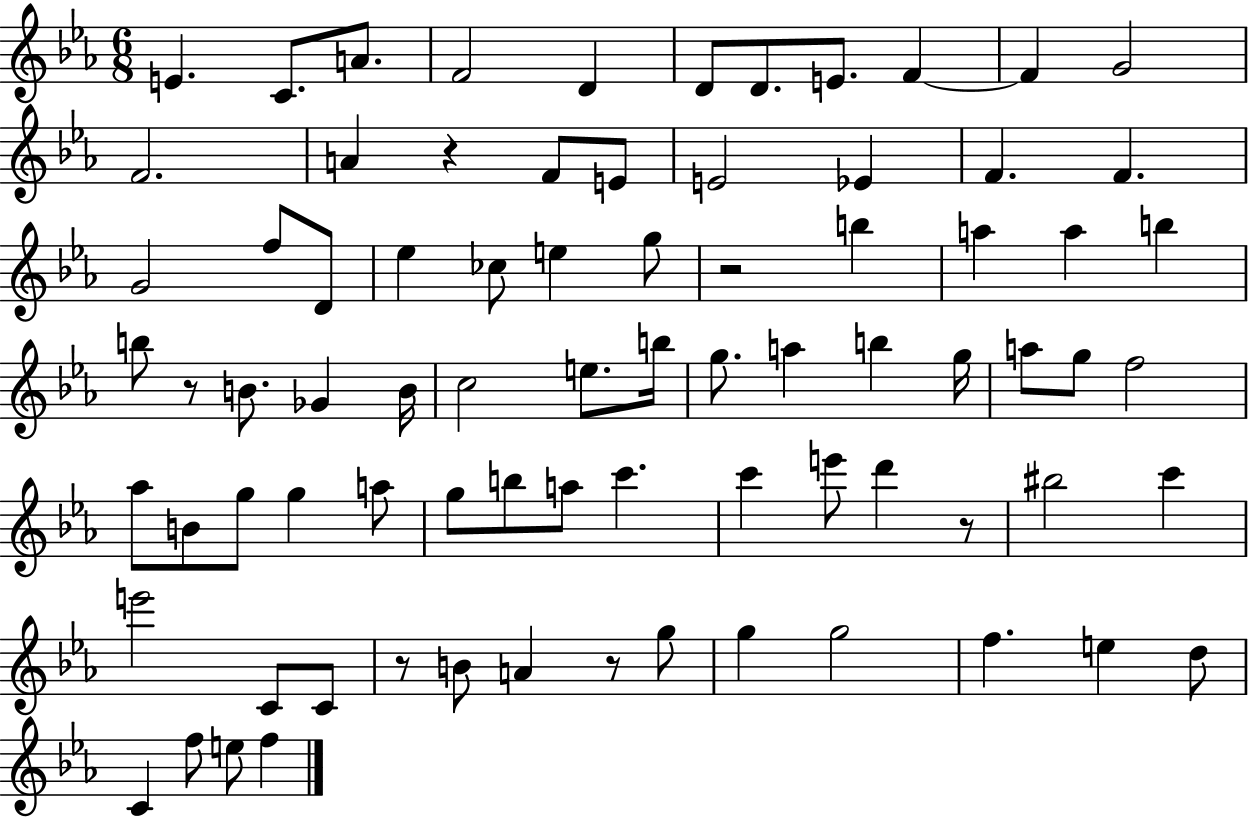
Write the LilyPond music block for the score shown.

{
  \clef treble
  \numericTimeSignature
  \time 6/8
  \key ees \major
  e'4. c'8. a'8. | f'2 d'4 | d'8 d'8. e'8. f'4~ | f'4 g'2 | \break f'2. | a'4 r4 f'8 e'8 | e'2 ees'4 | f'4. f'4. | \break g'2 f''8 d'8 | ees''4 ces''8 e''4 g''8 | r2 b''4 | a''4 a''4 b''4 | \break b''8 r8 b'8. ges'4 b'16 | c''2 e''8. b''16 | g''8. a''4 b''4 g''16 | a''8 g''8 f''2 | \break aes''8 b'8 g''8 g''4 a''8 | g''8 b''8 a''8 c'''4. | c'''4 e'''8 d'''4 r8 | bis''2 c'''4 | \break e'''2 c'8 c'8 | r8 b'8 a'4 r8 g''8 | g''4 g''2 | f''4. e''4 d''8 | \break c'4 f''8 e''8 f''4 | \bar "|."
}